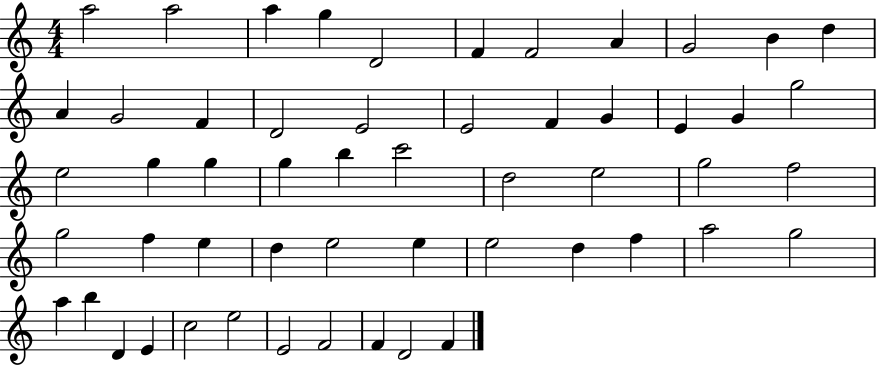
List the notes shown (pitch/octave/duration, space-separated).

A5/h A5/h A5/q G5/q D4/h F4/q F4/h A4/q G4/h B4/q D5/q A4/q G4/h F4/q D4/h E4/h E4/h F4/q G4/q E4/q G4/q G5/h E5/h G5/q G5/q G5/q B5/q C6/h D5/h E5/h G5/h F5/h G5/h F5/q E5/q D5/q E5/h E5/q E5/h D5/q F5/q A5/h G5/h A5/q B5/q D4/q E4/q C5/h E5/h E4/h F4/h F4/q D4/h F4/q